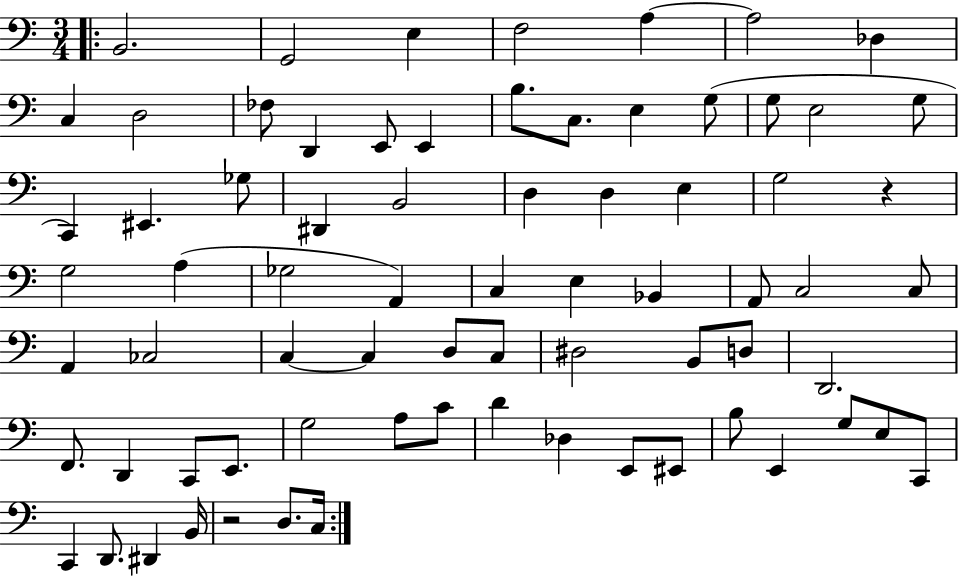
B2/h. G2/h E3/q F3/h A3/q A3/h Db3/q C3/q D3/h Fb3/e D2/q E2/e E2/q B3/e. C3/e. E3/q G3/e G3/e E3/h G3/e C2/q E#2/q. Gb3/e D#2/q B2/h D3/q D3/q E3/q G3/h R/q G3/h A3/q Gb3/h A2/q C3/q E3/q Bb2/q A2/e C3/h C3/e A2/q Cb3/h C3/q C3/q D3/e C3/e D#3/h B2/e D3/e D2/h. F2/e. D2/q C2/e E2/e. G3/h A3/e C4/e D4/q Db3/q E2/e E#2/e B3/e E2/q G3/e E3/e C2/e C2/q D2/e. D#2/q B2/s R/h D3/e. C3/s